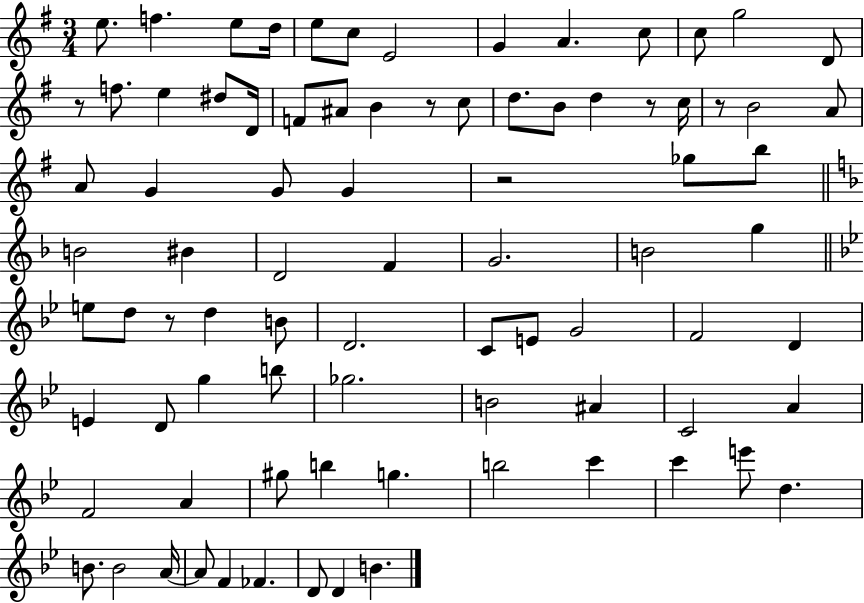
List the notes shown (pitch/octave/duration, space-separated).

E5/e. F5/q. E5/e D5/s E5/e C5/e E4/h G4/q A4/q. C5/e C5/e G5/h D4/e R/e F5/e. E5/q D#5/e D4/s F4/e A#4/e B4/q R/e C5/e D5/e. B4/e D5/q R/e C5/s R/e B4/h A4/e A4/e G4/q G4/e G4/q R/h Gb5/e B5/e B4/h B#4/q D4/h F4/q G4/h. B4/h G5/q E5/e D5/e R/e D5/q B4/e D4/h. C4/e E4/e G4/h F4/h D4/q E4/q D4/e G5/q B5/e Gb5/h. B4/h A#4/q C4/h A4/q F4/h A4/q G#5/e B5/q G5/q. B5/h C6/q C6/q E6/e D5/q. B4/e. B4/h A4/s A4/e F4/q Fb4/q. D4/e D4/q B4/q.